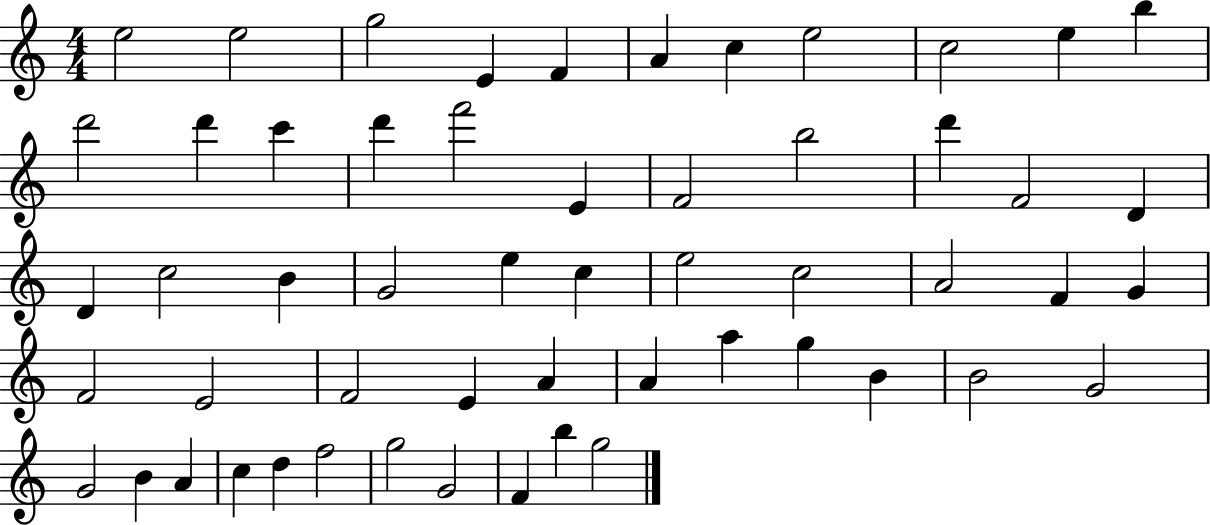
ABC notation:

X:1
T:
M:4/4
L:1/8
K:C
e4 e4 | g4 E2 F2 | A2 c2 e4 | c4 e2 b2 |
d'4 d'2 c'2 | d'2 f'4 E2 | F4 b4 | d'2 F4 D2 |
D2 c4 B2 | G4 e2 c2 | e4 c4 | A4 F2 G2 |
F4 E4 | F4 E2 A2 | A2 a2 g2 B2 | B4 G4 |
G4 B2 A2 | c2 d2 f4 | g4 G4 | F2 b2 g4 |]